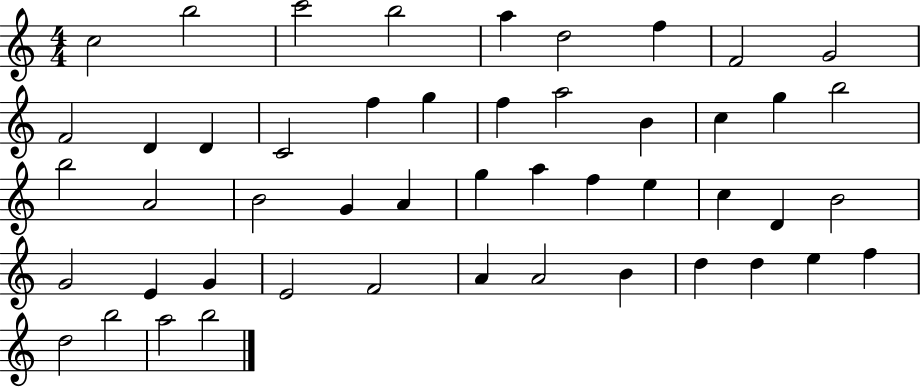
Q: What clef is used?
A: treble